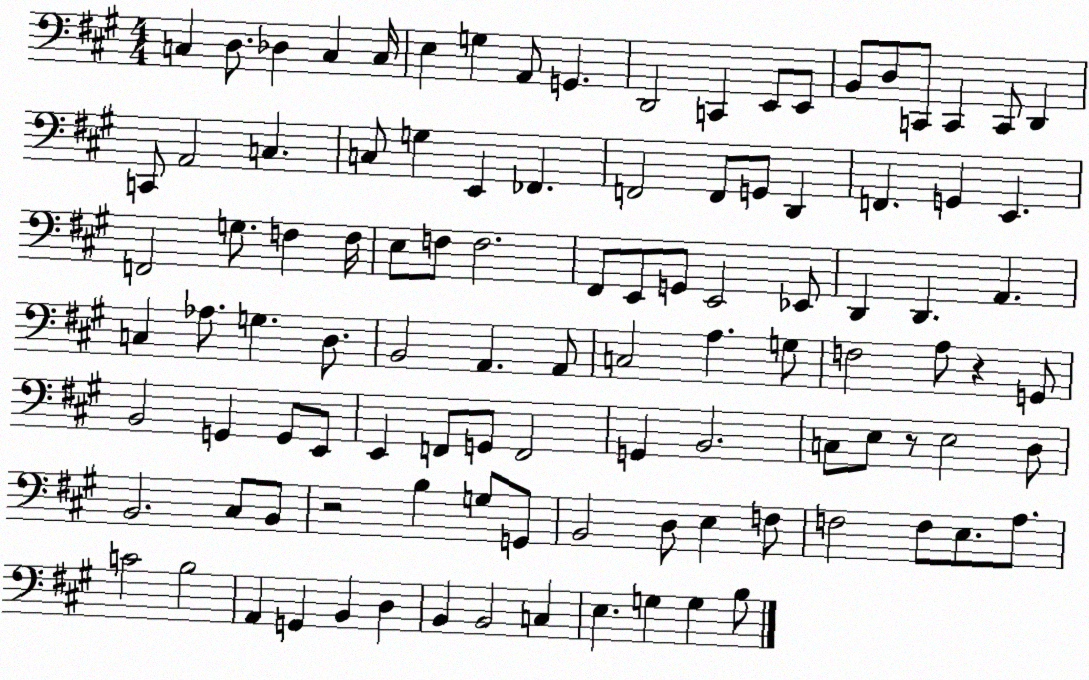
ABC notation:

X:1
T:
M:4/4
L:1/8
K:A clef=bass
=C,2 D,3/2 _D,2 =C,2 =C,/2 | E,2 =G,2 A,, =G,,3 | D,,4 =C,,2 E,, E,, | B,, D, =C,, =C,,2 =C,, D,,2 |
=C,, A,,4 =C,3 | =C, =G,2 E,,2 _F,,3 | =F,,4 =F,, =G,, D,,2 | =F,,3 =G,,2 E,,3 |
=F,,4 =G,3/2 =F,2 =F,/2 | E, =F, =F,6 | F,, E,, =G,, E,,4 _E,, | D,,2 D,,3 A,,3 |
=C,2 _A,3/2 =G,3 D,3/2 | B,,4 A,,3 A,, | =C,4 A,3 =G, | =F,4 A, z2 =G,, |
B,,4 =G,,2 =G,, E,, | E,,2 =F,, =G,, =F,,4 | =G,,2 B,,6 | =C, E, z E,4 D, |
B,,6 C, B,, | z4 B,2 =G, =G,, | B,,4 D, E,2 =F, | =F,4 =F, E,3/2 A,3/2 |
=C4 B,4 | A,,2 =G,,2 B,,2 D,2 | B,,2 B,,4 =C,2 | E,3 =G,2 =G,2 B, |]